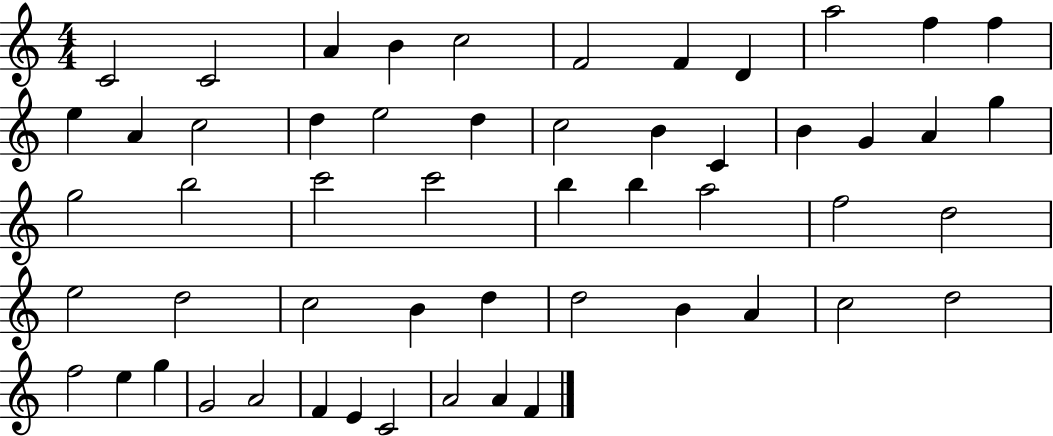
C4/h C4/h A4/q B4/q C5/h F4/h F4/q D4/q A5/h F5/q F5/q E5/q A4/q C5/h D5/q E5/h D5/q C5/h B4/q C4/q B4/q G4/q A4/q G5/q G5/h B5/h C6/h C6/h B5/q B5/q A5/h F5/h D5/h E5/h D5/h C5/h B4/q D5/q D5/h B4/q A4/q C5/h D5/h F5/h E5/q G5/q G4/h A4/h F4/q E4/q C4/h A4/h A4/q F4/q